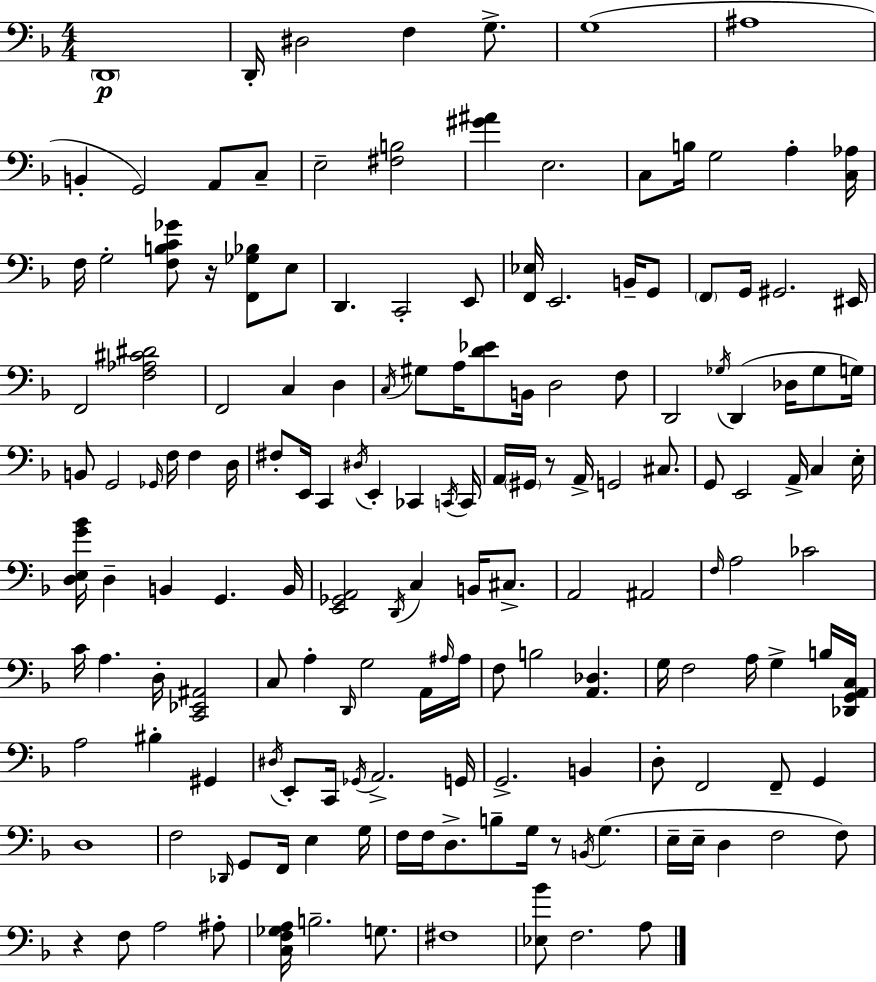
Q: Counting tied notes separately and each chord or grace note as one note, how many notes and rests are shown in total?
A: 161